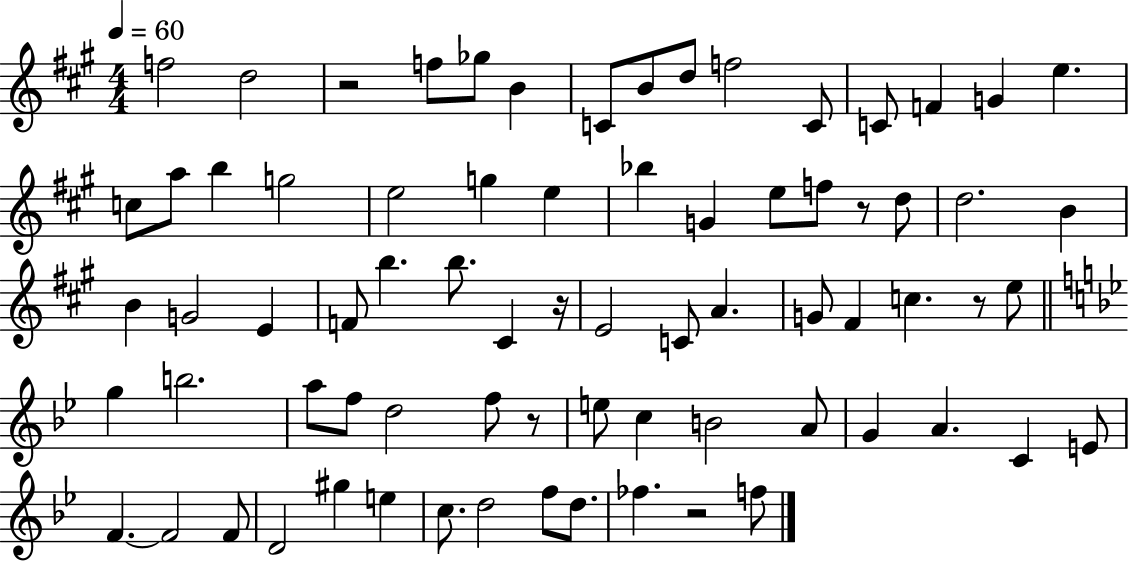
{
  \clef treble
  \numericTimeSignature
  \time 4/4
  \key a \major
  \tempo 4 = 60
  f''2 d''2 | r2 f''8 ges''8 b'4 | c'8 b'8 d''8 f''2 c'8 | c'8 f'4 g'4 e''4. | \break c''8 a''8 b''4 g''2 | e''2 g''4 e''4 | bes''4 g'4 e''8 f''8 r8 d''8 | d''2. b'4 | \break b'4 g'2 e'4 | f'8 b''4. b''8. cis'4 r16 | e'2 c'8 a'4. | g'8 fis'4 c''4. r8 e''8 | \break \bar "||" \break \key g \minor g''4 b''2. | a''8 f''8 d''2 f''8 r8 | e''8 c''4 b'2 a'8 | g'4 a'4. c'4 e'8 | \break f'4.~ f'2 f'8 | d'2 gis''4 e''4 | c''8. d''2 f''8 d''8. | fes''4. r2 f''8 | \break \bar "|."
}